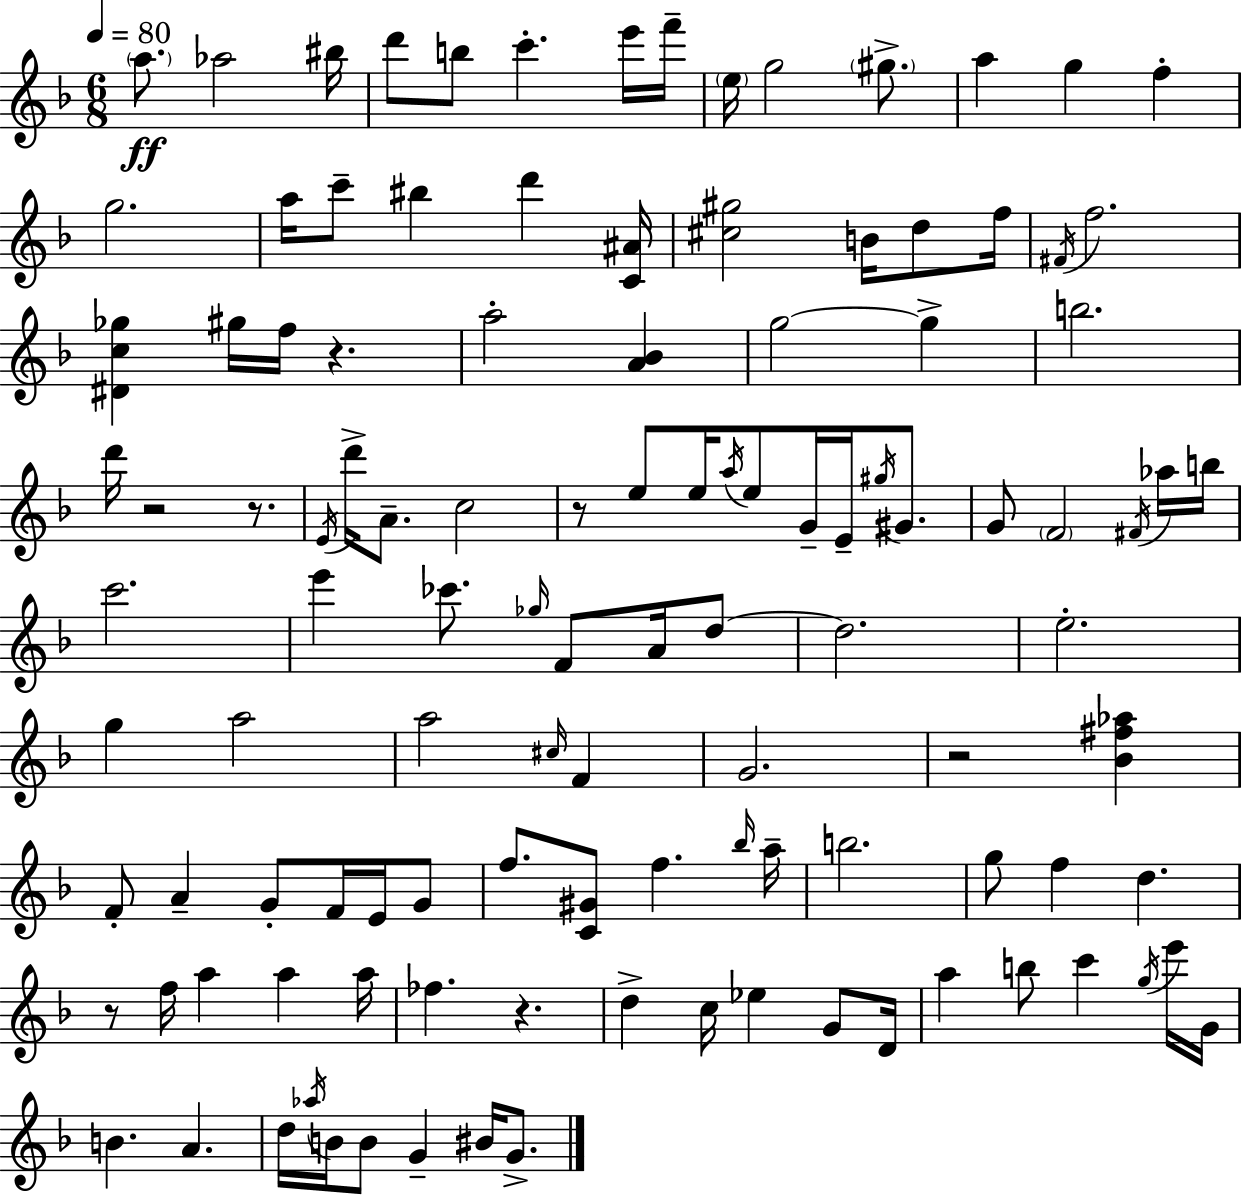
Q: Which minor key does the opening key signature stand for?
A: D minor